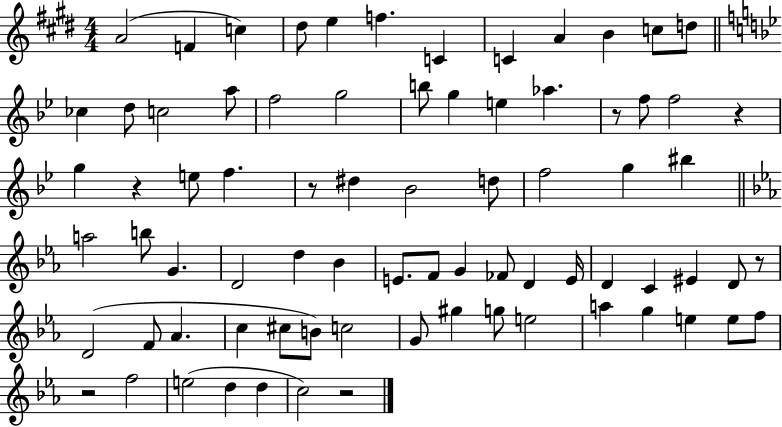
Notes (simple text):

A4/h F4/q C5/q D#5/e E5/q F5/q. C4/q C4/q A4/q B4/q C5/e D5/e Cb5/q D5/e C5/h A5/e F5/h G5/h B5/e G5/q E5/q Ab5/q. R/e F5/e F5/h R/q G5/q R/q E5/e F5/q. R/e D#5/q Bb4/h D5/e F5/h G5/q B#5/q A5/h B5/e G4/q. D4/h D5/q Bb4/q E4/e. F4/e G4/q Fb4/e D4/q E4/s D4/q C4/q E#4/q D4/e R/e D4/h F4/e Ab4/q. C5/q C#5/e B4/e C5/h G4/e G#5/q G5/e E5/h A5/q G5/q E5/q E5/e F5/e R/h F5/h E5/h D5/q D5/q C5/h R/h